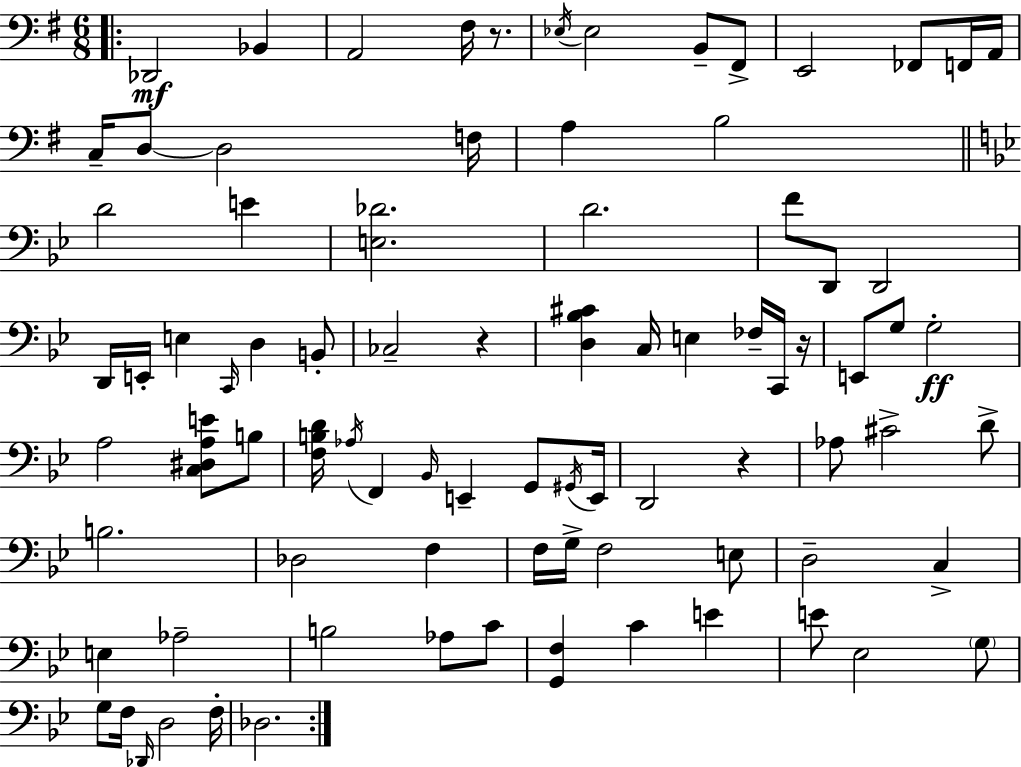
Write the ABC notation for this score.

X:1
T:
M:6/8
L:1/8
K:Em clef=bass
|: !mf!_D,,4 _B,,2 | A,,4 F,/2 z3/2 | {/_E,/2} _E,4 !tenuto!B,, !accent!F,, | E,,4 _F,, =F,,/2 A,,/2 |
!tenuto!C,/2 D,- D,4 =F,/2 | A,2 B,4 ||
K:Gm clef=bass
D4 =E2 | [=E,_D]6 | D6 | F D,, D,,4 |
D,,/2 .=E,,/2 =E,2 {C,,/2} D,2 .=B,, | !tenuto!_C,4 z2 | [D,B,^C]2 =C,/2 =E,2 !tenuto!_F,/2 =C,,/2 z/2 | =E,, G, !ff!.G,4 |
A,4 [C,^D,A,=E] =B, | [F,=B,D]/2 {/_A,/2} F,,2 {_B,,/2} !tenuto!=E,,2 G,, {/^G,,/2} =E,,/2 | D,,4 z2 | _A, !accent!^C4 !accent!D |
=B,6 | _D,4 F,2 | F,/2 !accent!G,/2 F,4 =E, | !tenuto!D,4 !accent!C,2 |
=E,2 !tenuto!_A,4 | =B,4 _A, C | [G,,F,]2 C2 =E2 | =E _E,4 G, |
G, F,/2 {_D,,/2} =D,4 .F,/2 | _D,6 :|